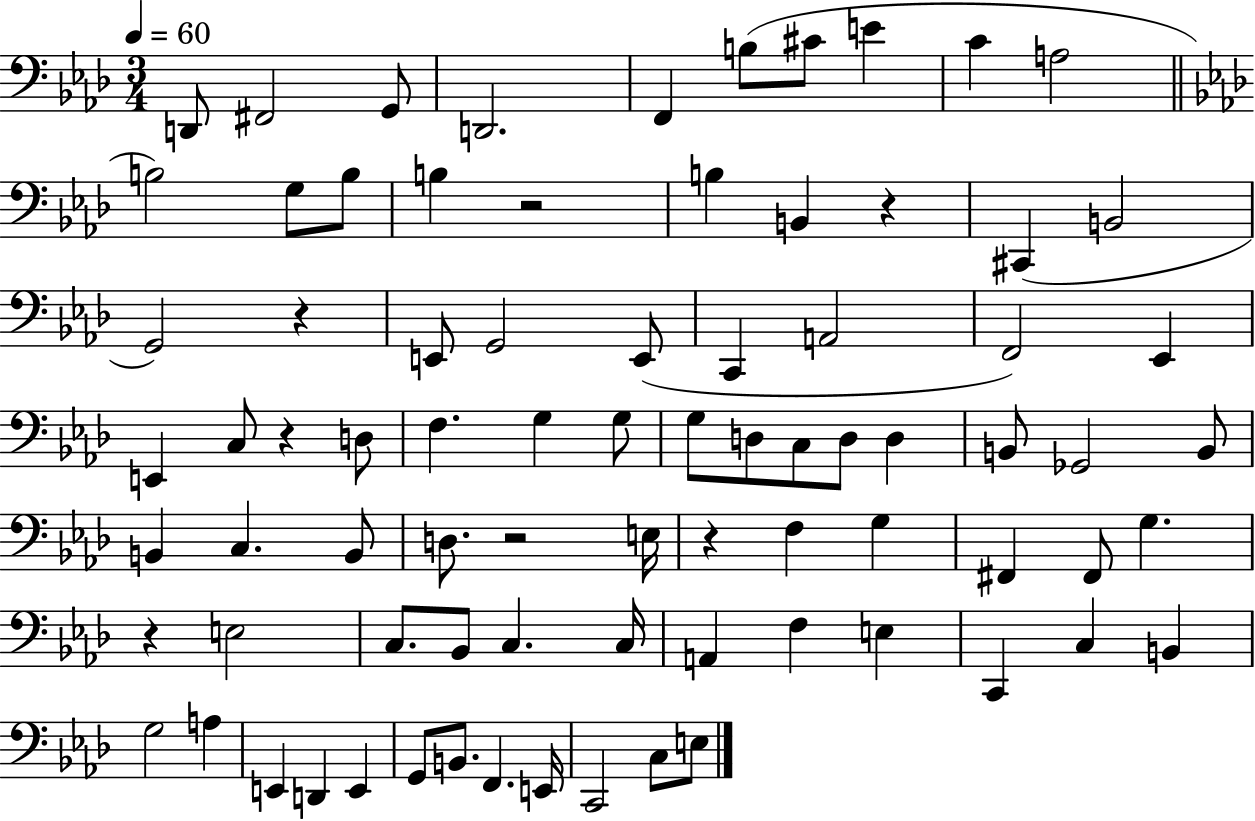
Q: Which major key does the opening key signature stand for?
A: Ab major